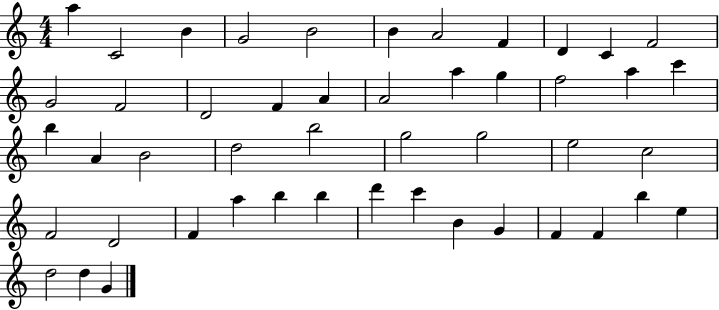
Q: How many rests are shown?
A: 0